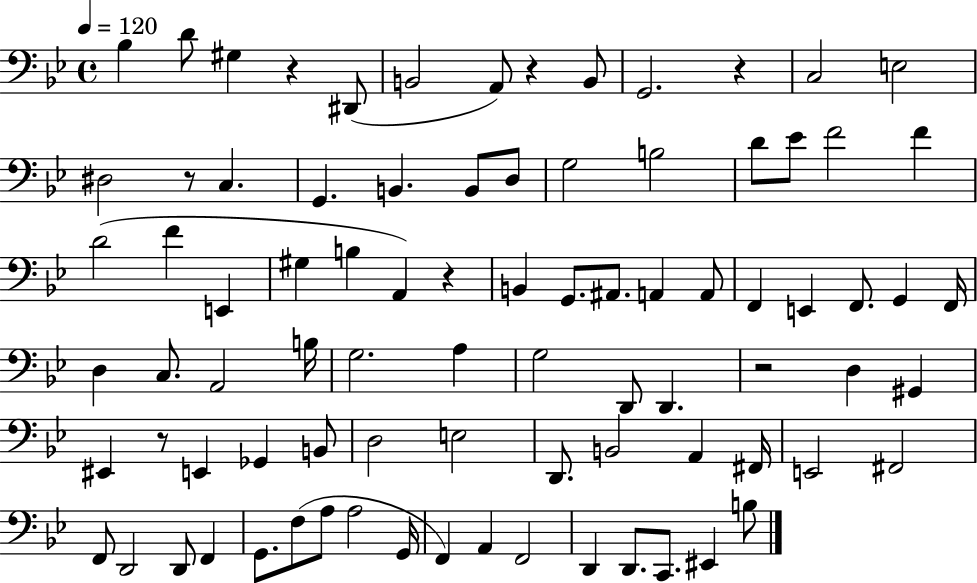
{
  \clef bass
  \time 4/4
  \defaultTimeSignature
  \key bes \major
  \tempo 4 = 120
  bes4 d'8 gis4 r4 dis,8( | b,2 a,8) r4 b,8 | g,2. r4 | c2 e2 | \break dis2 r8 c4. | g,4. b,4. b,8 d8 | g2 b2 | d'8 ees'8 f'2 f'4 | \break d'2( f'4 e,4 | gis4 b4 a,4) r4 | b,4 g,8. ais,8. a,4 a,8 | f,4 e,4 f,8. g,4 f,16 | \break d4 c8. a,2 b16 | g2. a4 | g2 d,8 d,4. | r2 d4 gis,4 | \break eis,4 r8 e,4 ges,4 b,8 | d2 e2 | d,8. b,2 a,4 fis,16 | e,2 fis,2 | \break f,8 d,2 d,8 f,4 | g,8. f8( a8 a2 g,16 | f,4) a,4 f,2 | d,4 d,8. c,8. eis,4 b8 | \break \bar "|."
}